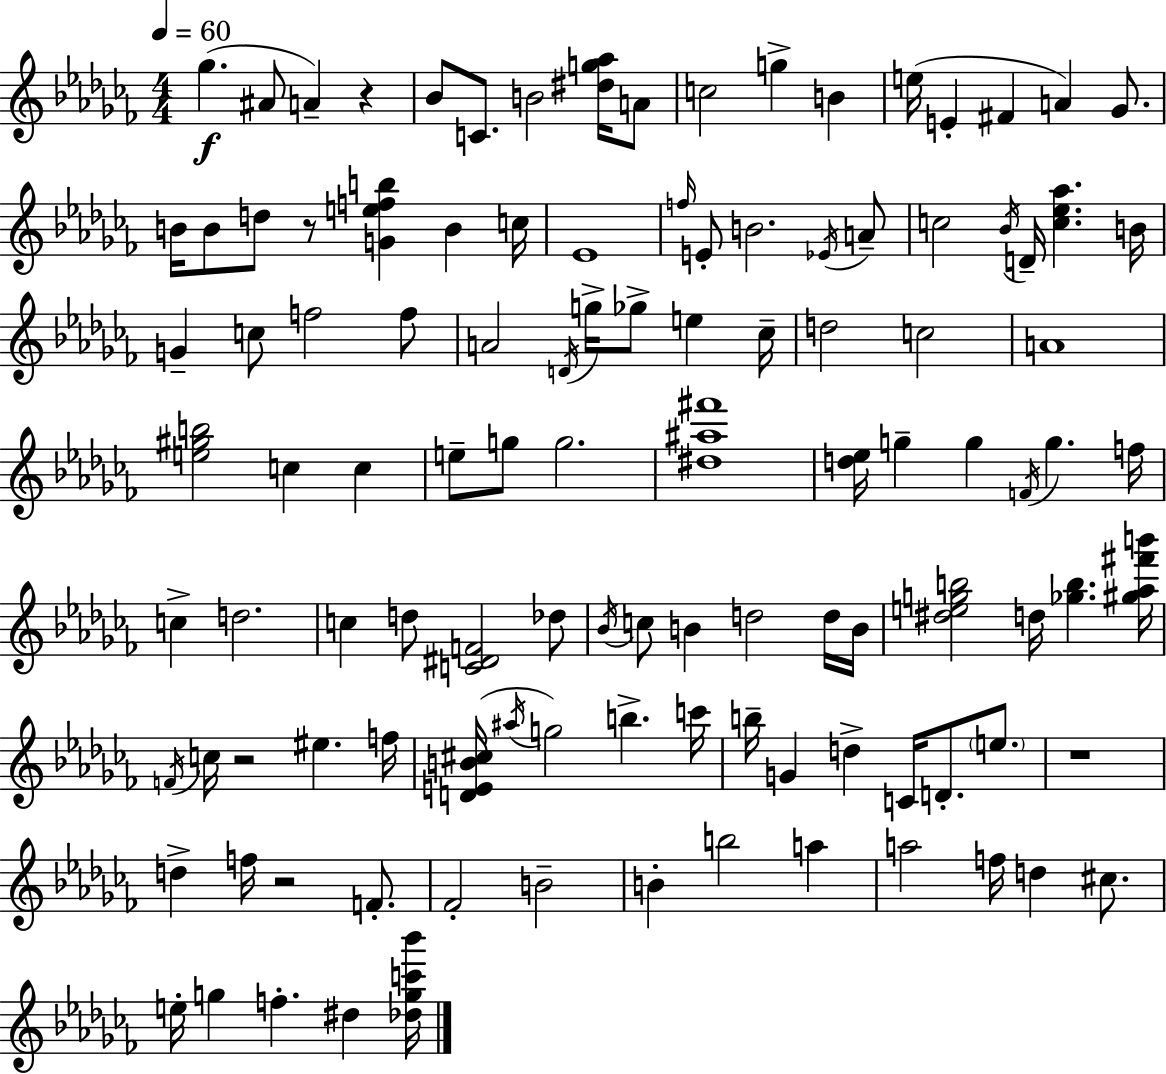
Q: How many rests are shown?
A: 5